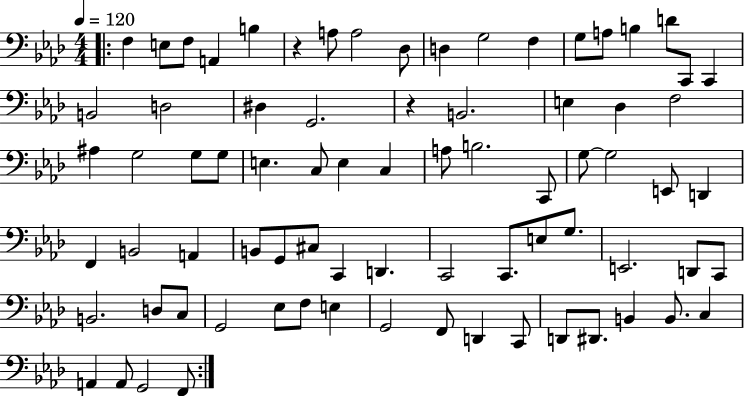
F3/q E3/e F3/e A2/q B3/q R/q A3/e A3/h Db3/e D3/q G3/h F3/q G3/e A3/e B3/q D4/e C2/e C2/q B2/h D3/h D#3/q G2/h. R/q B2/h. E3/q Db3/q F3/h A#3/q G3/h G3/e G3/e E3/q. C3/e E3/q C3/q A3/e B3/h. C2/e G3/e G3/h E2/e D2/q F2/q B2/h A2/q B2/e G2/e C#3/e C2/q D2/q. C2/h C2/e. E3/e G3/e. E2/h. D2/e C2/e B2/h. D3/e C3/e G2/h Eb3/e F3/e E3/q G2/h F2/e D2/q C2/e D2/e D#2/e. B2/q B2/e. C3/q A2/q A2/e G2/h F2/e